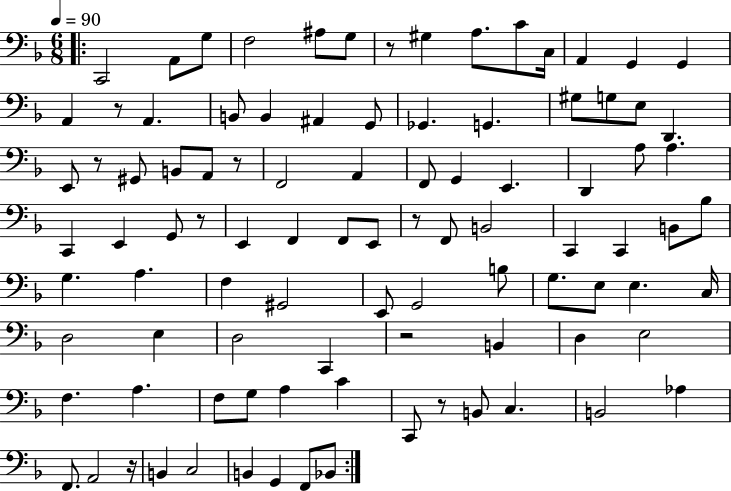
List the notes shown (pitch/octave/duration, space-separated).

C2/h A2/e G3/e F3/h A#3/e G3/e R/e G#3/q A3/e. C4/e C3/s A2/q G2/q G2/q A2/q R/e A2/q. B2/e B2/q A#2/q G2/e Gb2/q. G2/q. G#3/e G3/e E3/e D2/q. E2/e R/e G#2/e B2/e A2/e R/e F2/h A2/q F2/e G2/q E2/q. D2/q A3/e A3/q. C2/q E2/q G2/e R/e E2/q F2/q F2/e E2/e R/e F2/e B2/h C2/q C2/q B2/e Bb3/e G3/q. A3/q. F3/q G#2/h E2/e G2/h B3/e G3/e. E3/e E3/q. C3/s D3/h E3/q D3/h C2/q R/h B2/q D3/q E3/h F3/q. A3/q. F3/e G3/e A3/q C4/q C2/e R/e B2/e C3/q. B2/h Ab3/q F2/e. A2/h R/s B2/q C3/h B2/q G2/q F2/e Bb2/e